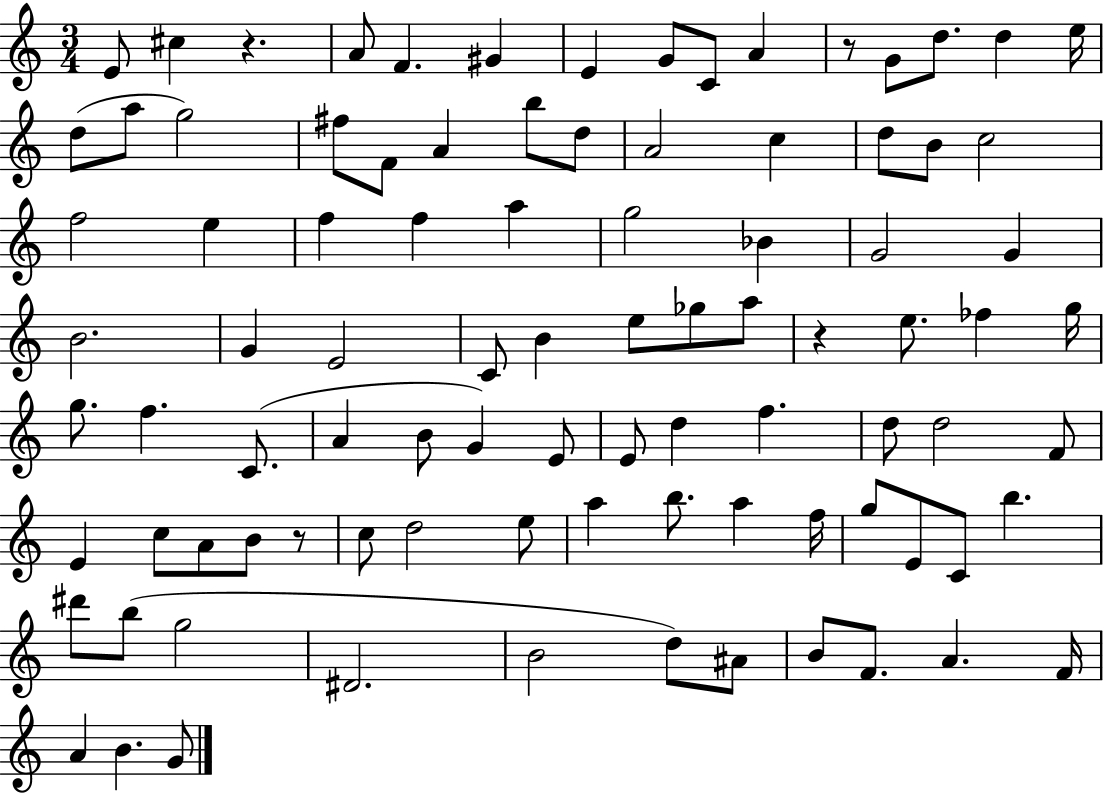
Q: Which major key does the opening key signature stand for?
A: C major